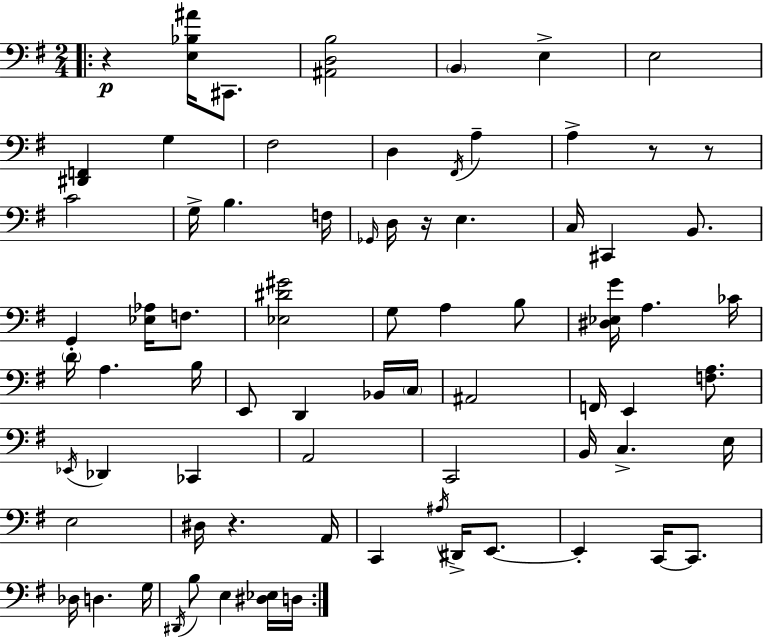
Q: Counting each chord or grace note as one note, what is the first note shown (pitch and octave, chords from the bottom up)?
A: [E3,Bb3,A#4]